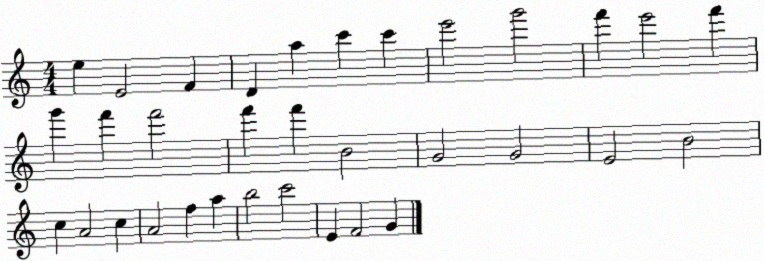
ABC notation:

X:1
T:
M:4/4
L:1/8
K:C
e2 E4 F2 | D2 a2 c'2 c'2 | e'4 g'4 | f'2 e'4 f'2 |
g'2 f'2 f'4 | f'2 f'2 B4 | G4 G4 | E4 B4 |
c2 A4 c2 | A4 f2 a2 | b4 c'4 | E2 F4 G2 |]